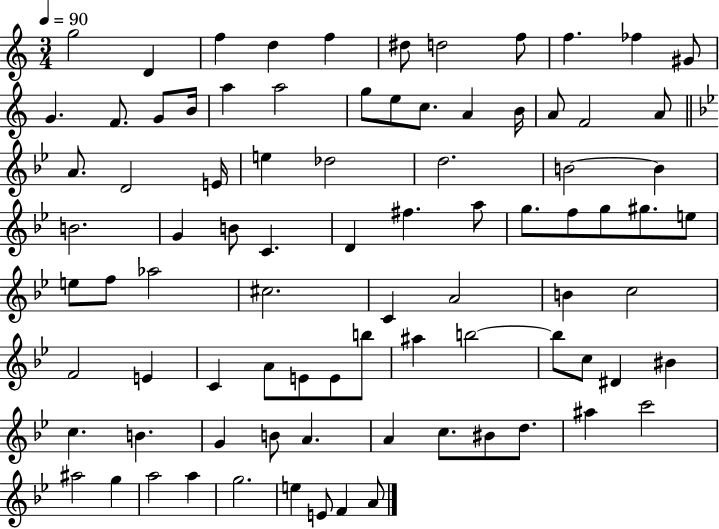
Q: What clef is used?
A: treble